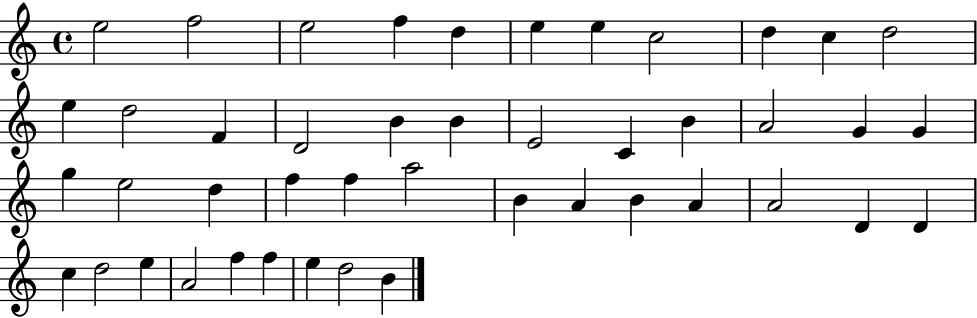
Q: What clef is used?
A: treble